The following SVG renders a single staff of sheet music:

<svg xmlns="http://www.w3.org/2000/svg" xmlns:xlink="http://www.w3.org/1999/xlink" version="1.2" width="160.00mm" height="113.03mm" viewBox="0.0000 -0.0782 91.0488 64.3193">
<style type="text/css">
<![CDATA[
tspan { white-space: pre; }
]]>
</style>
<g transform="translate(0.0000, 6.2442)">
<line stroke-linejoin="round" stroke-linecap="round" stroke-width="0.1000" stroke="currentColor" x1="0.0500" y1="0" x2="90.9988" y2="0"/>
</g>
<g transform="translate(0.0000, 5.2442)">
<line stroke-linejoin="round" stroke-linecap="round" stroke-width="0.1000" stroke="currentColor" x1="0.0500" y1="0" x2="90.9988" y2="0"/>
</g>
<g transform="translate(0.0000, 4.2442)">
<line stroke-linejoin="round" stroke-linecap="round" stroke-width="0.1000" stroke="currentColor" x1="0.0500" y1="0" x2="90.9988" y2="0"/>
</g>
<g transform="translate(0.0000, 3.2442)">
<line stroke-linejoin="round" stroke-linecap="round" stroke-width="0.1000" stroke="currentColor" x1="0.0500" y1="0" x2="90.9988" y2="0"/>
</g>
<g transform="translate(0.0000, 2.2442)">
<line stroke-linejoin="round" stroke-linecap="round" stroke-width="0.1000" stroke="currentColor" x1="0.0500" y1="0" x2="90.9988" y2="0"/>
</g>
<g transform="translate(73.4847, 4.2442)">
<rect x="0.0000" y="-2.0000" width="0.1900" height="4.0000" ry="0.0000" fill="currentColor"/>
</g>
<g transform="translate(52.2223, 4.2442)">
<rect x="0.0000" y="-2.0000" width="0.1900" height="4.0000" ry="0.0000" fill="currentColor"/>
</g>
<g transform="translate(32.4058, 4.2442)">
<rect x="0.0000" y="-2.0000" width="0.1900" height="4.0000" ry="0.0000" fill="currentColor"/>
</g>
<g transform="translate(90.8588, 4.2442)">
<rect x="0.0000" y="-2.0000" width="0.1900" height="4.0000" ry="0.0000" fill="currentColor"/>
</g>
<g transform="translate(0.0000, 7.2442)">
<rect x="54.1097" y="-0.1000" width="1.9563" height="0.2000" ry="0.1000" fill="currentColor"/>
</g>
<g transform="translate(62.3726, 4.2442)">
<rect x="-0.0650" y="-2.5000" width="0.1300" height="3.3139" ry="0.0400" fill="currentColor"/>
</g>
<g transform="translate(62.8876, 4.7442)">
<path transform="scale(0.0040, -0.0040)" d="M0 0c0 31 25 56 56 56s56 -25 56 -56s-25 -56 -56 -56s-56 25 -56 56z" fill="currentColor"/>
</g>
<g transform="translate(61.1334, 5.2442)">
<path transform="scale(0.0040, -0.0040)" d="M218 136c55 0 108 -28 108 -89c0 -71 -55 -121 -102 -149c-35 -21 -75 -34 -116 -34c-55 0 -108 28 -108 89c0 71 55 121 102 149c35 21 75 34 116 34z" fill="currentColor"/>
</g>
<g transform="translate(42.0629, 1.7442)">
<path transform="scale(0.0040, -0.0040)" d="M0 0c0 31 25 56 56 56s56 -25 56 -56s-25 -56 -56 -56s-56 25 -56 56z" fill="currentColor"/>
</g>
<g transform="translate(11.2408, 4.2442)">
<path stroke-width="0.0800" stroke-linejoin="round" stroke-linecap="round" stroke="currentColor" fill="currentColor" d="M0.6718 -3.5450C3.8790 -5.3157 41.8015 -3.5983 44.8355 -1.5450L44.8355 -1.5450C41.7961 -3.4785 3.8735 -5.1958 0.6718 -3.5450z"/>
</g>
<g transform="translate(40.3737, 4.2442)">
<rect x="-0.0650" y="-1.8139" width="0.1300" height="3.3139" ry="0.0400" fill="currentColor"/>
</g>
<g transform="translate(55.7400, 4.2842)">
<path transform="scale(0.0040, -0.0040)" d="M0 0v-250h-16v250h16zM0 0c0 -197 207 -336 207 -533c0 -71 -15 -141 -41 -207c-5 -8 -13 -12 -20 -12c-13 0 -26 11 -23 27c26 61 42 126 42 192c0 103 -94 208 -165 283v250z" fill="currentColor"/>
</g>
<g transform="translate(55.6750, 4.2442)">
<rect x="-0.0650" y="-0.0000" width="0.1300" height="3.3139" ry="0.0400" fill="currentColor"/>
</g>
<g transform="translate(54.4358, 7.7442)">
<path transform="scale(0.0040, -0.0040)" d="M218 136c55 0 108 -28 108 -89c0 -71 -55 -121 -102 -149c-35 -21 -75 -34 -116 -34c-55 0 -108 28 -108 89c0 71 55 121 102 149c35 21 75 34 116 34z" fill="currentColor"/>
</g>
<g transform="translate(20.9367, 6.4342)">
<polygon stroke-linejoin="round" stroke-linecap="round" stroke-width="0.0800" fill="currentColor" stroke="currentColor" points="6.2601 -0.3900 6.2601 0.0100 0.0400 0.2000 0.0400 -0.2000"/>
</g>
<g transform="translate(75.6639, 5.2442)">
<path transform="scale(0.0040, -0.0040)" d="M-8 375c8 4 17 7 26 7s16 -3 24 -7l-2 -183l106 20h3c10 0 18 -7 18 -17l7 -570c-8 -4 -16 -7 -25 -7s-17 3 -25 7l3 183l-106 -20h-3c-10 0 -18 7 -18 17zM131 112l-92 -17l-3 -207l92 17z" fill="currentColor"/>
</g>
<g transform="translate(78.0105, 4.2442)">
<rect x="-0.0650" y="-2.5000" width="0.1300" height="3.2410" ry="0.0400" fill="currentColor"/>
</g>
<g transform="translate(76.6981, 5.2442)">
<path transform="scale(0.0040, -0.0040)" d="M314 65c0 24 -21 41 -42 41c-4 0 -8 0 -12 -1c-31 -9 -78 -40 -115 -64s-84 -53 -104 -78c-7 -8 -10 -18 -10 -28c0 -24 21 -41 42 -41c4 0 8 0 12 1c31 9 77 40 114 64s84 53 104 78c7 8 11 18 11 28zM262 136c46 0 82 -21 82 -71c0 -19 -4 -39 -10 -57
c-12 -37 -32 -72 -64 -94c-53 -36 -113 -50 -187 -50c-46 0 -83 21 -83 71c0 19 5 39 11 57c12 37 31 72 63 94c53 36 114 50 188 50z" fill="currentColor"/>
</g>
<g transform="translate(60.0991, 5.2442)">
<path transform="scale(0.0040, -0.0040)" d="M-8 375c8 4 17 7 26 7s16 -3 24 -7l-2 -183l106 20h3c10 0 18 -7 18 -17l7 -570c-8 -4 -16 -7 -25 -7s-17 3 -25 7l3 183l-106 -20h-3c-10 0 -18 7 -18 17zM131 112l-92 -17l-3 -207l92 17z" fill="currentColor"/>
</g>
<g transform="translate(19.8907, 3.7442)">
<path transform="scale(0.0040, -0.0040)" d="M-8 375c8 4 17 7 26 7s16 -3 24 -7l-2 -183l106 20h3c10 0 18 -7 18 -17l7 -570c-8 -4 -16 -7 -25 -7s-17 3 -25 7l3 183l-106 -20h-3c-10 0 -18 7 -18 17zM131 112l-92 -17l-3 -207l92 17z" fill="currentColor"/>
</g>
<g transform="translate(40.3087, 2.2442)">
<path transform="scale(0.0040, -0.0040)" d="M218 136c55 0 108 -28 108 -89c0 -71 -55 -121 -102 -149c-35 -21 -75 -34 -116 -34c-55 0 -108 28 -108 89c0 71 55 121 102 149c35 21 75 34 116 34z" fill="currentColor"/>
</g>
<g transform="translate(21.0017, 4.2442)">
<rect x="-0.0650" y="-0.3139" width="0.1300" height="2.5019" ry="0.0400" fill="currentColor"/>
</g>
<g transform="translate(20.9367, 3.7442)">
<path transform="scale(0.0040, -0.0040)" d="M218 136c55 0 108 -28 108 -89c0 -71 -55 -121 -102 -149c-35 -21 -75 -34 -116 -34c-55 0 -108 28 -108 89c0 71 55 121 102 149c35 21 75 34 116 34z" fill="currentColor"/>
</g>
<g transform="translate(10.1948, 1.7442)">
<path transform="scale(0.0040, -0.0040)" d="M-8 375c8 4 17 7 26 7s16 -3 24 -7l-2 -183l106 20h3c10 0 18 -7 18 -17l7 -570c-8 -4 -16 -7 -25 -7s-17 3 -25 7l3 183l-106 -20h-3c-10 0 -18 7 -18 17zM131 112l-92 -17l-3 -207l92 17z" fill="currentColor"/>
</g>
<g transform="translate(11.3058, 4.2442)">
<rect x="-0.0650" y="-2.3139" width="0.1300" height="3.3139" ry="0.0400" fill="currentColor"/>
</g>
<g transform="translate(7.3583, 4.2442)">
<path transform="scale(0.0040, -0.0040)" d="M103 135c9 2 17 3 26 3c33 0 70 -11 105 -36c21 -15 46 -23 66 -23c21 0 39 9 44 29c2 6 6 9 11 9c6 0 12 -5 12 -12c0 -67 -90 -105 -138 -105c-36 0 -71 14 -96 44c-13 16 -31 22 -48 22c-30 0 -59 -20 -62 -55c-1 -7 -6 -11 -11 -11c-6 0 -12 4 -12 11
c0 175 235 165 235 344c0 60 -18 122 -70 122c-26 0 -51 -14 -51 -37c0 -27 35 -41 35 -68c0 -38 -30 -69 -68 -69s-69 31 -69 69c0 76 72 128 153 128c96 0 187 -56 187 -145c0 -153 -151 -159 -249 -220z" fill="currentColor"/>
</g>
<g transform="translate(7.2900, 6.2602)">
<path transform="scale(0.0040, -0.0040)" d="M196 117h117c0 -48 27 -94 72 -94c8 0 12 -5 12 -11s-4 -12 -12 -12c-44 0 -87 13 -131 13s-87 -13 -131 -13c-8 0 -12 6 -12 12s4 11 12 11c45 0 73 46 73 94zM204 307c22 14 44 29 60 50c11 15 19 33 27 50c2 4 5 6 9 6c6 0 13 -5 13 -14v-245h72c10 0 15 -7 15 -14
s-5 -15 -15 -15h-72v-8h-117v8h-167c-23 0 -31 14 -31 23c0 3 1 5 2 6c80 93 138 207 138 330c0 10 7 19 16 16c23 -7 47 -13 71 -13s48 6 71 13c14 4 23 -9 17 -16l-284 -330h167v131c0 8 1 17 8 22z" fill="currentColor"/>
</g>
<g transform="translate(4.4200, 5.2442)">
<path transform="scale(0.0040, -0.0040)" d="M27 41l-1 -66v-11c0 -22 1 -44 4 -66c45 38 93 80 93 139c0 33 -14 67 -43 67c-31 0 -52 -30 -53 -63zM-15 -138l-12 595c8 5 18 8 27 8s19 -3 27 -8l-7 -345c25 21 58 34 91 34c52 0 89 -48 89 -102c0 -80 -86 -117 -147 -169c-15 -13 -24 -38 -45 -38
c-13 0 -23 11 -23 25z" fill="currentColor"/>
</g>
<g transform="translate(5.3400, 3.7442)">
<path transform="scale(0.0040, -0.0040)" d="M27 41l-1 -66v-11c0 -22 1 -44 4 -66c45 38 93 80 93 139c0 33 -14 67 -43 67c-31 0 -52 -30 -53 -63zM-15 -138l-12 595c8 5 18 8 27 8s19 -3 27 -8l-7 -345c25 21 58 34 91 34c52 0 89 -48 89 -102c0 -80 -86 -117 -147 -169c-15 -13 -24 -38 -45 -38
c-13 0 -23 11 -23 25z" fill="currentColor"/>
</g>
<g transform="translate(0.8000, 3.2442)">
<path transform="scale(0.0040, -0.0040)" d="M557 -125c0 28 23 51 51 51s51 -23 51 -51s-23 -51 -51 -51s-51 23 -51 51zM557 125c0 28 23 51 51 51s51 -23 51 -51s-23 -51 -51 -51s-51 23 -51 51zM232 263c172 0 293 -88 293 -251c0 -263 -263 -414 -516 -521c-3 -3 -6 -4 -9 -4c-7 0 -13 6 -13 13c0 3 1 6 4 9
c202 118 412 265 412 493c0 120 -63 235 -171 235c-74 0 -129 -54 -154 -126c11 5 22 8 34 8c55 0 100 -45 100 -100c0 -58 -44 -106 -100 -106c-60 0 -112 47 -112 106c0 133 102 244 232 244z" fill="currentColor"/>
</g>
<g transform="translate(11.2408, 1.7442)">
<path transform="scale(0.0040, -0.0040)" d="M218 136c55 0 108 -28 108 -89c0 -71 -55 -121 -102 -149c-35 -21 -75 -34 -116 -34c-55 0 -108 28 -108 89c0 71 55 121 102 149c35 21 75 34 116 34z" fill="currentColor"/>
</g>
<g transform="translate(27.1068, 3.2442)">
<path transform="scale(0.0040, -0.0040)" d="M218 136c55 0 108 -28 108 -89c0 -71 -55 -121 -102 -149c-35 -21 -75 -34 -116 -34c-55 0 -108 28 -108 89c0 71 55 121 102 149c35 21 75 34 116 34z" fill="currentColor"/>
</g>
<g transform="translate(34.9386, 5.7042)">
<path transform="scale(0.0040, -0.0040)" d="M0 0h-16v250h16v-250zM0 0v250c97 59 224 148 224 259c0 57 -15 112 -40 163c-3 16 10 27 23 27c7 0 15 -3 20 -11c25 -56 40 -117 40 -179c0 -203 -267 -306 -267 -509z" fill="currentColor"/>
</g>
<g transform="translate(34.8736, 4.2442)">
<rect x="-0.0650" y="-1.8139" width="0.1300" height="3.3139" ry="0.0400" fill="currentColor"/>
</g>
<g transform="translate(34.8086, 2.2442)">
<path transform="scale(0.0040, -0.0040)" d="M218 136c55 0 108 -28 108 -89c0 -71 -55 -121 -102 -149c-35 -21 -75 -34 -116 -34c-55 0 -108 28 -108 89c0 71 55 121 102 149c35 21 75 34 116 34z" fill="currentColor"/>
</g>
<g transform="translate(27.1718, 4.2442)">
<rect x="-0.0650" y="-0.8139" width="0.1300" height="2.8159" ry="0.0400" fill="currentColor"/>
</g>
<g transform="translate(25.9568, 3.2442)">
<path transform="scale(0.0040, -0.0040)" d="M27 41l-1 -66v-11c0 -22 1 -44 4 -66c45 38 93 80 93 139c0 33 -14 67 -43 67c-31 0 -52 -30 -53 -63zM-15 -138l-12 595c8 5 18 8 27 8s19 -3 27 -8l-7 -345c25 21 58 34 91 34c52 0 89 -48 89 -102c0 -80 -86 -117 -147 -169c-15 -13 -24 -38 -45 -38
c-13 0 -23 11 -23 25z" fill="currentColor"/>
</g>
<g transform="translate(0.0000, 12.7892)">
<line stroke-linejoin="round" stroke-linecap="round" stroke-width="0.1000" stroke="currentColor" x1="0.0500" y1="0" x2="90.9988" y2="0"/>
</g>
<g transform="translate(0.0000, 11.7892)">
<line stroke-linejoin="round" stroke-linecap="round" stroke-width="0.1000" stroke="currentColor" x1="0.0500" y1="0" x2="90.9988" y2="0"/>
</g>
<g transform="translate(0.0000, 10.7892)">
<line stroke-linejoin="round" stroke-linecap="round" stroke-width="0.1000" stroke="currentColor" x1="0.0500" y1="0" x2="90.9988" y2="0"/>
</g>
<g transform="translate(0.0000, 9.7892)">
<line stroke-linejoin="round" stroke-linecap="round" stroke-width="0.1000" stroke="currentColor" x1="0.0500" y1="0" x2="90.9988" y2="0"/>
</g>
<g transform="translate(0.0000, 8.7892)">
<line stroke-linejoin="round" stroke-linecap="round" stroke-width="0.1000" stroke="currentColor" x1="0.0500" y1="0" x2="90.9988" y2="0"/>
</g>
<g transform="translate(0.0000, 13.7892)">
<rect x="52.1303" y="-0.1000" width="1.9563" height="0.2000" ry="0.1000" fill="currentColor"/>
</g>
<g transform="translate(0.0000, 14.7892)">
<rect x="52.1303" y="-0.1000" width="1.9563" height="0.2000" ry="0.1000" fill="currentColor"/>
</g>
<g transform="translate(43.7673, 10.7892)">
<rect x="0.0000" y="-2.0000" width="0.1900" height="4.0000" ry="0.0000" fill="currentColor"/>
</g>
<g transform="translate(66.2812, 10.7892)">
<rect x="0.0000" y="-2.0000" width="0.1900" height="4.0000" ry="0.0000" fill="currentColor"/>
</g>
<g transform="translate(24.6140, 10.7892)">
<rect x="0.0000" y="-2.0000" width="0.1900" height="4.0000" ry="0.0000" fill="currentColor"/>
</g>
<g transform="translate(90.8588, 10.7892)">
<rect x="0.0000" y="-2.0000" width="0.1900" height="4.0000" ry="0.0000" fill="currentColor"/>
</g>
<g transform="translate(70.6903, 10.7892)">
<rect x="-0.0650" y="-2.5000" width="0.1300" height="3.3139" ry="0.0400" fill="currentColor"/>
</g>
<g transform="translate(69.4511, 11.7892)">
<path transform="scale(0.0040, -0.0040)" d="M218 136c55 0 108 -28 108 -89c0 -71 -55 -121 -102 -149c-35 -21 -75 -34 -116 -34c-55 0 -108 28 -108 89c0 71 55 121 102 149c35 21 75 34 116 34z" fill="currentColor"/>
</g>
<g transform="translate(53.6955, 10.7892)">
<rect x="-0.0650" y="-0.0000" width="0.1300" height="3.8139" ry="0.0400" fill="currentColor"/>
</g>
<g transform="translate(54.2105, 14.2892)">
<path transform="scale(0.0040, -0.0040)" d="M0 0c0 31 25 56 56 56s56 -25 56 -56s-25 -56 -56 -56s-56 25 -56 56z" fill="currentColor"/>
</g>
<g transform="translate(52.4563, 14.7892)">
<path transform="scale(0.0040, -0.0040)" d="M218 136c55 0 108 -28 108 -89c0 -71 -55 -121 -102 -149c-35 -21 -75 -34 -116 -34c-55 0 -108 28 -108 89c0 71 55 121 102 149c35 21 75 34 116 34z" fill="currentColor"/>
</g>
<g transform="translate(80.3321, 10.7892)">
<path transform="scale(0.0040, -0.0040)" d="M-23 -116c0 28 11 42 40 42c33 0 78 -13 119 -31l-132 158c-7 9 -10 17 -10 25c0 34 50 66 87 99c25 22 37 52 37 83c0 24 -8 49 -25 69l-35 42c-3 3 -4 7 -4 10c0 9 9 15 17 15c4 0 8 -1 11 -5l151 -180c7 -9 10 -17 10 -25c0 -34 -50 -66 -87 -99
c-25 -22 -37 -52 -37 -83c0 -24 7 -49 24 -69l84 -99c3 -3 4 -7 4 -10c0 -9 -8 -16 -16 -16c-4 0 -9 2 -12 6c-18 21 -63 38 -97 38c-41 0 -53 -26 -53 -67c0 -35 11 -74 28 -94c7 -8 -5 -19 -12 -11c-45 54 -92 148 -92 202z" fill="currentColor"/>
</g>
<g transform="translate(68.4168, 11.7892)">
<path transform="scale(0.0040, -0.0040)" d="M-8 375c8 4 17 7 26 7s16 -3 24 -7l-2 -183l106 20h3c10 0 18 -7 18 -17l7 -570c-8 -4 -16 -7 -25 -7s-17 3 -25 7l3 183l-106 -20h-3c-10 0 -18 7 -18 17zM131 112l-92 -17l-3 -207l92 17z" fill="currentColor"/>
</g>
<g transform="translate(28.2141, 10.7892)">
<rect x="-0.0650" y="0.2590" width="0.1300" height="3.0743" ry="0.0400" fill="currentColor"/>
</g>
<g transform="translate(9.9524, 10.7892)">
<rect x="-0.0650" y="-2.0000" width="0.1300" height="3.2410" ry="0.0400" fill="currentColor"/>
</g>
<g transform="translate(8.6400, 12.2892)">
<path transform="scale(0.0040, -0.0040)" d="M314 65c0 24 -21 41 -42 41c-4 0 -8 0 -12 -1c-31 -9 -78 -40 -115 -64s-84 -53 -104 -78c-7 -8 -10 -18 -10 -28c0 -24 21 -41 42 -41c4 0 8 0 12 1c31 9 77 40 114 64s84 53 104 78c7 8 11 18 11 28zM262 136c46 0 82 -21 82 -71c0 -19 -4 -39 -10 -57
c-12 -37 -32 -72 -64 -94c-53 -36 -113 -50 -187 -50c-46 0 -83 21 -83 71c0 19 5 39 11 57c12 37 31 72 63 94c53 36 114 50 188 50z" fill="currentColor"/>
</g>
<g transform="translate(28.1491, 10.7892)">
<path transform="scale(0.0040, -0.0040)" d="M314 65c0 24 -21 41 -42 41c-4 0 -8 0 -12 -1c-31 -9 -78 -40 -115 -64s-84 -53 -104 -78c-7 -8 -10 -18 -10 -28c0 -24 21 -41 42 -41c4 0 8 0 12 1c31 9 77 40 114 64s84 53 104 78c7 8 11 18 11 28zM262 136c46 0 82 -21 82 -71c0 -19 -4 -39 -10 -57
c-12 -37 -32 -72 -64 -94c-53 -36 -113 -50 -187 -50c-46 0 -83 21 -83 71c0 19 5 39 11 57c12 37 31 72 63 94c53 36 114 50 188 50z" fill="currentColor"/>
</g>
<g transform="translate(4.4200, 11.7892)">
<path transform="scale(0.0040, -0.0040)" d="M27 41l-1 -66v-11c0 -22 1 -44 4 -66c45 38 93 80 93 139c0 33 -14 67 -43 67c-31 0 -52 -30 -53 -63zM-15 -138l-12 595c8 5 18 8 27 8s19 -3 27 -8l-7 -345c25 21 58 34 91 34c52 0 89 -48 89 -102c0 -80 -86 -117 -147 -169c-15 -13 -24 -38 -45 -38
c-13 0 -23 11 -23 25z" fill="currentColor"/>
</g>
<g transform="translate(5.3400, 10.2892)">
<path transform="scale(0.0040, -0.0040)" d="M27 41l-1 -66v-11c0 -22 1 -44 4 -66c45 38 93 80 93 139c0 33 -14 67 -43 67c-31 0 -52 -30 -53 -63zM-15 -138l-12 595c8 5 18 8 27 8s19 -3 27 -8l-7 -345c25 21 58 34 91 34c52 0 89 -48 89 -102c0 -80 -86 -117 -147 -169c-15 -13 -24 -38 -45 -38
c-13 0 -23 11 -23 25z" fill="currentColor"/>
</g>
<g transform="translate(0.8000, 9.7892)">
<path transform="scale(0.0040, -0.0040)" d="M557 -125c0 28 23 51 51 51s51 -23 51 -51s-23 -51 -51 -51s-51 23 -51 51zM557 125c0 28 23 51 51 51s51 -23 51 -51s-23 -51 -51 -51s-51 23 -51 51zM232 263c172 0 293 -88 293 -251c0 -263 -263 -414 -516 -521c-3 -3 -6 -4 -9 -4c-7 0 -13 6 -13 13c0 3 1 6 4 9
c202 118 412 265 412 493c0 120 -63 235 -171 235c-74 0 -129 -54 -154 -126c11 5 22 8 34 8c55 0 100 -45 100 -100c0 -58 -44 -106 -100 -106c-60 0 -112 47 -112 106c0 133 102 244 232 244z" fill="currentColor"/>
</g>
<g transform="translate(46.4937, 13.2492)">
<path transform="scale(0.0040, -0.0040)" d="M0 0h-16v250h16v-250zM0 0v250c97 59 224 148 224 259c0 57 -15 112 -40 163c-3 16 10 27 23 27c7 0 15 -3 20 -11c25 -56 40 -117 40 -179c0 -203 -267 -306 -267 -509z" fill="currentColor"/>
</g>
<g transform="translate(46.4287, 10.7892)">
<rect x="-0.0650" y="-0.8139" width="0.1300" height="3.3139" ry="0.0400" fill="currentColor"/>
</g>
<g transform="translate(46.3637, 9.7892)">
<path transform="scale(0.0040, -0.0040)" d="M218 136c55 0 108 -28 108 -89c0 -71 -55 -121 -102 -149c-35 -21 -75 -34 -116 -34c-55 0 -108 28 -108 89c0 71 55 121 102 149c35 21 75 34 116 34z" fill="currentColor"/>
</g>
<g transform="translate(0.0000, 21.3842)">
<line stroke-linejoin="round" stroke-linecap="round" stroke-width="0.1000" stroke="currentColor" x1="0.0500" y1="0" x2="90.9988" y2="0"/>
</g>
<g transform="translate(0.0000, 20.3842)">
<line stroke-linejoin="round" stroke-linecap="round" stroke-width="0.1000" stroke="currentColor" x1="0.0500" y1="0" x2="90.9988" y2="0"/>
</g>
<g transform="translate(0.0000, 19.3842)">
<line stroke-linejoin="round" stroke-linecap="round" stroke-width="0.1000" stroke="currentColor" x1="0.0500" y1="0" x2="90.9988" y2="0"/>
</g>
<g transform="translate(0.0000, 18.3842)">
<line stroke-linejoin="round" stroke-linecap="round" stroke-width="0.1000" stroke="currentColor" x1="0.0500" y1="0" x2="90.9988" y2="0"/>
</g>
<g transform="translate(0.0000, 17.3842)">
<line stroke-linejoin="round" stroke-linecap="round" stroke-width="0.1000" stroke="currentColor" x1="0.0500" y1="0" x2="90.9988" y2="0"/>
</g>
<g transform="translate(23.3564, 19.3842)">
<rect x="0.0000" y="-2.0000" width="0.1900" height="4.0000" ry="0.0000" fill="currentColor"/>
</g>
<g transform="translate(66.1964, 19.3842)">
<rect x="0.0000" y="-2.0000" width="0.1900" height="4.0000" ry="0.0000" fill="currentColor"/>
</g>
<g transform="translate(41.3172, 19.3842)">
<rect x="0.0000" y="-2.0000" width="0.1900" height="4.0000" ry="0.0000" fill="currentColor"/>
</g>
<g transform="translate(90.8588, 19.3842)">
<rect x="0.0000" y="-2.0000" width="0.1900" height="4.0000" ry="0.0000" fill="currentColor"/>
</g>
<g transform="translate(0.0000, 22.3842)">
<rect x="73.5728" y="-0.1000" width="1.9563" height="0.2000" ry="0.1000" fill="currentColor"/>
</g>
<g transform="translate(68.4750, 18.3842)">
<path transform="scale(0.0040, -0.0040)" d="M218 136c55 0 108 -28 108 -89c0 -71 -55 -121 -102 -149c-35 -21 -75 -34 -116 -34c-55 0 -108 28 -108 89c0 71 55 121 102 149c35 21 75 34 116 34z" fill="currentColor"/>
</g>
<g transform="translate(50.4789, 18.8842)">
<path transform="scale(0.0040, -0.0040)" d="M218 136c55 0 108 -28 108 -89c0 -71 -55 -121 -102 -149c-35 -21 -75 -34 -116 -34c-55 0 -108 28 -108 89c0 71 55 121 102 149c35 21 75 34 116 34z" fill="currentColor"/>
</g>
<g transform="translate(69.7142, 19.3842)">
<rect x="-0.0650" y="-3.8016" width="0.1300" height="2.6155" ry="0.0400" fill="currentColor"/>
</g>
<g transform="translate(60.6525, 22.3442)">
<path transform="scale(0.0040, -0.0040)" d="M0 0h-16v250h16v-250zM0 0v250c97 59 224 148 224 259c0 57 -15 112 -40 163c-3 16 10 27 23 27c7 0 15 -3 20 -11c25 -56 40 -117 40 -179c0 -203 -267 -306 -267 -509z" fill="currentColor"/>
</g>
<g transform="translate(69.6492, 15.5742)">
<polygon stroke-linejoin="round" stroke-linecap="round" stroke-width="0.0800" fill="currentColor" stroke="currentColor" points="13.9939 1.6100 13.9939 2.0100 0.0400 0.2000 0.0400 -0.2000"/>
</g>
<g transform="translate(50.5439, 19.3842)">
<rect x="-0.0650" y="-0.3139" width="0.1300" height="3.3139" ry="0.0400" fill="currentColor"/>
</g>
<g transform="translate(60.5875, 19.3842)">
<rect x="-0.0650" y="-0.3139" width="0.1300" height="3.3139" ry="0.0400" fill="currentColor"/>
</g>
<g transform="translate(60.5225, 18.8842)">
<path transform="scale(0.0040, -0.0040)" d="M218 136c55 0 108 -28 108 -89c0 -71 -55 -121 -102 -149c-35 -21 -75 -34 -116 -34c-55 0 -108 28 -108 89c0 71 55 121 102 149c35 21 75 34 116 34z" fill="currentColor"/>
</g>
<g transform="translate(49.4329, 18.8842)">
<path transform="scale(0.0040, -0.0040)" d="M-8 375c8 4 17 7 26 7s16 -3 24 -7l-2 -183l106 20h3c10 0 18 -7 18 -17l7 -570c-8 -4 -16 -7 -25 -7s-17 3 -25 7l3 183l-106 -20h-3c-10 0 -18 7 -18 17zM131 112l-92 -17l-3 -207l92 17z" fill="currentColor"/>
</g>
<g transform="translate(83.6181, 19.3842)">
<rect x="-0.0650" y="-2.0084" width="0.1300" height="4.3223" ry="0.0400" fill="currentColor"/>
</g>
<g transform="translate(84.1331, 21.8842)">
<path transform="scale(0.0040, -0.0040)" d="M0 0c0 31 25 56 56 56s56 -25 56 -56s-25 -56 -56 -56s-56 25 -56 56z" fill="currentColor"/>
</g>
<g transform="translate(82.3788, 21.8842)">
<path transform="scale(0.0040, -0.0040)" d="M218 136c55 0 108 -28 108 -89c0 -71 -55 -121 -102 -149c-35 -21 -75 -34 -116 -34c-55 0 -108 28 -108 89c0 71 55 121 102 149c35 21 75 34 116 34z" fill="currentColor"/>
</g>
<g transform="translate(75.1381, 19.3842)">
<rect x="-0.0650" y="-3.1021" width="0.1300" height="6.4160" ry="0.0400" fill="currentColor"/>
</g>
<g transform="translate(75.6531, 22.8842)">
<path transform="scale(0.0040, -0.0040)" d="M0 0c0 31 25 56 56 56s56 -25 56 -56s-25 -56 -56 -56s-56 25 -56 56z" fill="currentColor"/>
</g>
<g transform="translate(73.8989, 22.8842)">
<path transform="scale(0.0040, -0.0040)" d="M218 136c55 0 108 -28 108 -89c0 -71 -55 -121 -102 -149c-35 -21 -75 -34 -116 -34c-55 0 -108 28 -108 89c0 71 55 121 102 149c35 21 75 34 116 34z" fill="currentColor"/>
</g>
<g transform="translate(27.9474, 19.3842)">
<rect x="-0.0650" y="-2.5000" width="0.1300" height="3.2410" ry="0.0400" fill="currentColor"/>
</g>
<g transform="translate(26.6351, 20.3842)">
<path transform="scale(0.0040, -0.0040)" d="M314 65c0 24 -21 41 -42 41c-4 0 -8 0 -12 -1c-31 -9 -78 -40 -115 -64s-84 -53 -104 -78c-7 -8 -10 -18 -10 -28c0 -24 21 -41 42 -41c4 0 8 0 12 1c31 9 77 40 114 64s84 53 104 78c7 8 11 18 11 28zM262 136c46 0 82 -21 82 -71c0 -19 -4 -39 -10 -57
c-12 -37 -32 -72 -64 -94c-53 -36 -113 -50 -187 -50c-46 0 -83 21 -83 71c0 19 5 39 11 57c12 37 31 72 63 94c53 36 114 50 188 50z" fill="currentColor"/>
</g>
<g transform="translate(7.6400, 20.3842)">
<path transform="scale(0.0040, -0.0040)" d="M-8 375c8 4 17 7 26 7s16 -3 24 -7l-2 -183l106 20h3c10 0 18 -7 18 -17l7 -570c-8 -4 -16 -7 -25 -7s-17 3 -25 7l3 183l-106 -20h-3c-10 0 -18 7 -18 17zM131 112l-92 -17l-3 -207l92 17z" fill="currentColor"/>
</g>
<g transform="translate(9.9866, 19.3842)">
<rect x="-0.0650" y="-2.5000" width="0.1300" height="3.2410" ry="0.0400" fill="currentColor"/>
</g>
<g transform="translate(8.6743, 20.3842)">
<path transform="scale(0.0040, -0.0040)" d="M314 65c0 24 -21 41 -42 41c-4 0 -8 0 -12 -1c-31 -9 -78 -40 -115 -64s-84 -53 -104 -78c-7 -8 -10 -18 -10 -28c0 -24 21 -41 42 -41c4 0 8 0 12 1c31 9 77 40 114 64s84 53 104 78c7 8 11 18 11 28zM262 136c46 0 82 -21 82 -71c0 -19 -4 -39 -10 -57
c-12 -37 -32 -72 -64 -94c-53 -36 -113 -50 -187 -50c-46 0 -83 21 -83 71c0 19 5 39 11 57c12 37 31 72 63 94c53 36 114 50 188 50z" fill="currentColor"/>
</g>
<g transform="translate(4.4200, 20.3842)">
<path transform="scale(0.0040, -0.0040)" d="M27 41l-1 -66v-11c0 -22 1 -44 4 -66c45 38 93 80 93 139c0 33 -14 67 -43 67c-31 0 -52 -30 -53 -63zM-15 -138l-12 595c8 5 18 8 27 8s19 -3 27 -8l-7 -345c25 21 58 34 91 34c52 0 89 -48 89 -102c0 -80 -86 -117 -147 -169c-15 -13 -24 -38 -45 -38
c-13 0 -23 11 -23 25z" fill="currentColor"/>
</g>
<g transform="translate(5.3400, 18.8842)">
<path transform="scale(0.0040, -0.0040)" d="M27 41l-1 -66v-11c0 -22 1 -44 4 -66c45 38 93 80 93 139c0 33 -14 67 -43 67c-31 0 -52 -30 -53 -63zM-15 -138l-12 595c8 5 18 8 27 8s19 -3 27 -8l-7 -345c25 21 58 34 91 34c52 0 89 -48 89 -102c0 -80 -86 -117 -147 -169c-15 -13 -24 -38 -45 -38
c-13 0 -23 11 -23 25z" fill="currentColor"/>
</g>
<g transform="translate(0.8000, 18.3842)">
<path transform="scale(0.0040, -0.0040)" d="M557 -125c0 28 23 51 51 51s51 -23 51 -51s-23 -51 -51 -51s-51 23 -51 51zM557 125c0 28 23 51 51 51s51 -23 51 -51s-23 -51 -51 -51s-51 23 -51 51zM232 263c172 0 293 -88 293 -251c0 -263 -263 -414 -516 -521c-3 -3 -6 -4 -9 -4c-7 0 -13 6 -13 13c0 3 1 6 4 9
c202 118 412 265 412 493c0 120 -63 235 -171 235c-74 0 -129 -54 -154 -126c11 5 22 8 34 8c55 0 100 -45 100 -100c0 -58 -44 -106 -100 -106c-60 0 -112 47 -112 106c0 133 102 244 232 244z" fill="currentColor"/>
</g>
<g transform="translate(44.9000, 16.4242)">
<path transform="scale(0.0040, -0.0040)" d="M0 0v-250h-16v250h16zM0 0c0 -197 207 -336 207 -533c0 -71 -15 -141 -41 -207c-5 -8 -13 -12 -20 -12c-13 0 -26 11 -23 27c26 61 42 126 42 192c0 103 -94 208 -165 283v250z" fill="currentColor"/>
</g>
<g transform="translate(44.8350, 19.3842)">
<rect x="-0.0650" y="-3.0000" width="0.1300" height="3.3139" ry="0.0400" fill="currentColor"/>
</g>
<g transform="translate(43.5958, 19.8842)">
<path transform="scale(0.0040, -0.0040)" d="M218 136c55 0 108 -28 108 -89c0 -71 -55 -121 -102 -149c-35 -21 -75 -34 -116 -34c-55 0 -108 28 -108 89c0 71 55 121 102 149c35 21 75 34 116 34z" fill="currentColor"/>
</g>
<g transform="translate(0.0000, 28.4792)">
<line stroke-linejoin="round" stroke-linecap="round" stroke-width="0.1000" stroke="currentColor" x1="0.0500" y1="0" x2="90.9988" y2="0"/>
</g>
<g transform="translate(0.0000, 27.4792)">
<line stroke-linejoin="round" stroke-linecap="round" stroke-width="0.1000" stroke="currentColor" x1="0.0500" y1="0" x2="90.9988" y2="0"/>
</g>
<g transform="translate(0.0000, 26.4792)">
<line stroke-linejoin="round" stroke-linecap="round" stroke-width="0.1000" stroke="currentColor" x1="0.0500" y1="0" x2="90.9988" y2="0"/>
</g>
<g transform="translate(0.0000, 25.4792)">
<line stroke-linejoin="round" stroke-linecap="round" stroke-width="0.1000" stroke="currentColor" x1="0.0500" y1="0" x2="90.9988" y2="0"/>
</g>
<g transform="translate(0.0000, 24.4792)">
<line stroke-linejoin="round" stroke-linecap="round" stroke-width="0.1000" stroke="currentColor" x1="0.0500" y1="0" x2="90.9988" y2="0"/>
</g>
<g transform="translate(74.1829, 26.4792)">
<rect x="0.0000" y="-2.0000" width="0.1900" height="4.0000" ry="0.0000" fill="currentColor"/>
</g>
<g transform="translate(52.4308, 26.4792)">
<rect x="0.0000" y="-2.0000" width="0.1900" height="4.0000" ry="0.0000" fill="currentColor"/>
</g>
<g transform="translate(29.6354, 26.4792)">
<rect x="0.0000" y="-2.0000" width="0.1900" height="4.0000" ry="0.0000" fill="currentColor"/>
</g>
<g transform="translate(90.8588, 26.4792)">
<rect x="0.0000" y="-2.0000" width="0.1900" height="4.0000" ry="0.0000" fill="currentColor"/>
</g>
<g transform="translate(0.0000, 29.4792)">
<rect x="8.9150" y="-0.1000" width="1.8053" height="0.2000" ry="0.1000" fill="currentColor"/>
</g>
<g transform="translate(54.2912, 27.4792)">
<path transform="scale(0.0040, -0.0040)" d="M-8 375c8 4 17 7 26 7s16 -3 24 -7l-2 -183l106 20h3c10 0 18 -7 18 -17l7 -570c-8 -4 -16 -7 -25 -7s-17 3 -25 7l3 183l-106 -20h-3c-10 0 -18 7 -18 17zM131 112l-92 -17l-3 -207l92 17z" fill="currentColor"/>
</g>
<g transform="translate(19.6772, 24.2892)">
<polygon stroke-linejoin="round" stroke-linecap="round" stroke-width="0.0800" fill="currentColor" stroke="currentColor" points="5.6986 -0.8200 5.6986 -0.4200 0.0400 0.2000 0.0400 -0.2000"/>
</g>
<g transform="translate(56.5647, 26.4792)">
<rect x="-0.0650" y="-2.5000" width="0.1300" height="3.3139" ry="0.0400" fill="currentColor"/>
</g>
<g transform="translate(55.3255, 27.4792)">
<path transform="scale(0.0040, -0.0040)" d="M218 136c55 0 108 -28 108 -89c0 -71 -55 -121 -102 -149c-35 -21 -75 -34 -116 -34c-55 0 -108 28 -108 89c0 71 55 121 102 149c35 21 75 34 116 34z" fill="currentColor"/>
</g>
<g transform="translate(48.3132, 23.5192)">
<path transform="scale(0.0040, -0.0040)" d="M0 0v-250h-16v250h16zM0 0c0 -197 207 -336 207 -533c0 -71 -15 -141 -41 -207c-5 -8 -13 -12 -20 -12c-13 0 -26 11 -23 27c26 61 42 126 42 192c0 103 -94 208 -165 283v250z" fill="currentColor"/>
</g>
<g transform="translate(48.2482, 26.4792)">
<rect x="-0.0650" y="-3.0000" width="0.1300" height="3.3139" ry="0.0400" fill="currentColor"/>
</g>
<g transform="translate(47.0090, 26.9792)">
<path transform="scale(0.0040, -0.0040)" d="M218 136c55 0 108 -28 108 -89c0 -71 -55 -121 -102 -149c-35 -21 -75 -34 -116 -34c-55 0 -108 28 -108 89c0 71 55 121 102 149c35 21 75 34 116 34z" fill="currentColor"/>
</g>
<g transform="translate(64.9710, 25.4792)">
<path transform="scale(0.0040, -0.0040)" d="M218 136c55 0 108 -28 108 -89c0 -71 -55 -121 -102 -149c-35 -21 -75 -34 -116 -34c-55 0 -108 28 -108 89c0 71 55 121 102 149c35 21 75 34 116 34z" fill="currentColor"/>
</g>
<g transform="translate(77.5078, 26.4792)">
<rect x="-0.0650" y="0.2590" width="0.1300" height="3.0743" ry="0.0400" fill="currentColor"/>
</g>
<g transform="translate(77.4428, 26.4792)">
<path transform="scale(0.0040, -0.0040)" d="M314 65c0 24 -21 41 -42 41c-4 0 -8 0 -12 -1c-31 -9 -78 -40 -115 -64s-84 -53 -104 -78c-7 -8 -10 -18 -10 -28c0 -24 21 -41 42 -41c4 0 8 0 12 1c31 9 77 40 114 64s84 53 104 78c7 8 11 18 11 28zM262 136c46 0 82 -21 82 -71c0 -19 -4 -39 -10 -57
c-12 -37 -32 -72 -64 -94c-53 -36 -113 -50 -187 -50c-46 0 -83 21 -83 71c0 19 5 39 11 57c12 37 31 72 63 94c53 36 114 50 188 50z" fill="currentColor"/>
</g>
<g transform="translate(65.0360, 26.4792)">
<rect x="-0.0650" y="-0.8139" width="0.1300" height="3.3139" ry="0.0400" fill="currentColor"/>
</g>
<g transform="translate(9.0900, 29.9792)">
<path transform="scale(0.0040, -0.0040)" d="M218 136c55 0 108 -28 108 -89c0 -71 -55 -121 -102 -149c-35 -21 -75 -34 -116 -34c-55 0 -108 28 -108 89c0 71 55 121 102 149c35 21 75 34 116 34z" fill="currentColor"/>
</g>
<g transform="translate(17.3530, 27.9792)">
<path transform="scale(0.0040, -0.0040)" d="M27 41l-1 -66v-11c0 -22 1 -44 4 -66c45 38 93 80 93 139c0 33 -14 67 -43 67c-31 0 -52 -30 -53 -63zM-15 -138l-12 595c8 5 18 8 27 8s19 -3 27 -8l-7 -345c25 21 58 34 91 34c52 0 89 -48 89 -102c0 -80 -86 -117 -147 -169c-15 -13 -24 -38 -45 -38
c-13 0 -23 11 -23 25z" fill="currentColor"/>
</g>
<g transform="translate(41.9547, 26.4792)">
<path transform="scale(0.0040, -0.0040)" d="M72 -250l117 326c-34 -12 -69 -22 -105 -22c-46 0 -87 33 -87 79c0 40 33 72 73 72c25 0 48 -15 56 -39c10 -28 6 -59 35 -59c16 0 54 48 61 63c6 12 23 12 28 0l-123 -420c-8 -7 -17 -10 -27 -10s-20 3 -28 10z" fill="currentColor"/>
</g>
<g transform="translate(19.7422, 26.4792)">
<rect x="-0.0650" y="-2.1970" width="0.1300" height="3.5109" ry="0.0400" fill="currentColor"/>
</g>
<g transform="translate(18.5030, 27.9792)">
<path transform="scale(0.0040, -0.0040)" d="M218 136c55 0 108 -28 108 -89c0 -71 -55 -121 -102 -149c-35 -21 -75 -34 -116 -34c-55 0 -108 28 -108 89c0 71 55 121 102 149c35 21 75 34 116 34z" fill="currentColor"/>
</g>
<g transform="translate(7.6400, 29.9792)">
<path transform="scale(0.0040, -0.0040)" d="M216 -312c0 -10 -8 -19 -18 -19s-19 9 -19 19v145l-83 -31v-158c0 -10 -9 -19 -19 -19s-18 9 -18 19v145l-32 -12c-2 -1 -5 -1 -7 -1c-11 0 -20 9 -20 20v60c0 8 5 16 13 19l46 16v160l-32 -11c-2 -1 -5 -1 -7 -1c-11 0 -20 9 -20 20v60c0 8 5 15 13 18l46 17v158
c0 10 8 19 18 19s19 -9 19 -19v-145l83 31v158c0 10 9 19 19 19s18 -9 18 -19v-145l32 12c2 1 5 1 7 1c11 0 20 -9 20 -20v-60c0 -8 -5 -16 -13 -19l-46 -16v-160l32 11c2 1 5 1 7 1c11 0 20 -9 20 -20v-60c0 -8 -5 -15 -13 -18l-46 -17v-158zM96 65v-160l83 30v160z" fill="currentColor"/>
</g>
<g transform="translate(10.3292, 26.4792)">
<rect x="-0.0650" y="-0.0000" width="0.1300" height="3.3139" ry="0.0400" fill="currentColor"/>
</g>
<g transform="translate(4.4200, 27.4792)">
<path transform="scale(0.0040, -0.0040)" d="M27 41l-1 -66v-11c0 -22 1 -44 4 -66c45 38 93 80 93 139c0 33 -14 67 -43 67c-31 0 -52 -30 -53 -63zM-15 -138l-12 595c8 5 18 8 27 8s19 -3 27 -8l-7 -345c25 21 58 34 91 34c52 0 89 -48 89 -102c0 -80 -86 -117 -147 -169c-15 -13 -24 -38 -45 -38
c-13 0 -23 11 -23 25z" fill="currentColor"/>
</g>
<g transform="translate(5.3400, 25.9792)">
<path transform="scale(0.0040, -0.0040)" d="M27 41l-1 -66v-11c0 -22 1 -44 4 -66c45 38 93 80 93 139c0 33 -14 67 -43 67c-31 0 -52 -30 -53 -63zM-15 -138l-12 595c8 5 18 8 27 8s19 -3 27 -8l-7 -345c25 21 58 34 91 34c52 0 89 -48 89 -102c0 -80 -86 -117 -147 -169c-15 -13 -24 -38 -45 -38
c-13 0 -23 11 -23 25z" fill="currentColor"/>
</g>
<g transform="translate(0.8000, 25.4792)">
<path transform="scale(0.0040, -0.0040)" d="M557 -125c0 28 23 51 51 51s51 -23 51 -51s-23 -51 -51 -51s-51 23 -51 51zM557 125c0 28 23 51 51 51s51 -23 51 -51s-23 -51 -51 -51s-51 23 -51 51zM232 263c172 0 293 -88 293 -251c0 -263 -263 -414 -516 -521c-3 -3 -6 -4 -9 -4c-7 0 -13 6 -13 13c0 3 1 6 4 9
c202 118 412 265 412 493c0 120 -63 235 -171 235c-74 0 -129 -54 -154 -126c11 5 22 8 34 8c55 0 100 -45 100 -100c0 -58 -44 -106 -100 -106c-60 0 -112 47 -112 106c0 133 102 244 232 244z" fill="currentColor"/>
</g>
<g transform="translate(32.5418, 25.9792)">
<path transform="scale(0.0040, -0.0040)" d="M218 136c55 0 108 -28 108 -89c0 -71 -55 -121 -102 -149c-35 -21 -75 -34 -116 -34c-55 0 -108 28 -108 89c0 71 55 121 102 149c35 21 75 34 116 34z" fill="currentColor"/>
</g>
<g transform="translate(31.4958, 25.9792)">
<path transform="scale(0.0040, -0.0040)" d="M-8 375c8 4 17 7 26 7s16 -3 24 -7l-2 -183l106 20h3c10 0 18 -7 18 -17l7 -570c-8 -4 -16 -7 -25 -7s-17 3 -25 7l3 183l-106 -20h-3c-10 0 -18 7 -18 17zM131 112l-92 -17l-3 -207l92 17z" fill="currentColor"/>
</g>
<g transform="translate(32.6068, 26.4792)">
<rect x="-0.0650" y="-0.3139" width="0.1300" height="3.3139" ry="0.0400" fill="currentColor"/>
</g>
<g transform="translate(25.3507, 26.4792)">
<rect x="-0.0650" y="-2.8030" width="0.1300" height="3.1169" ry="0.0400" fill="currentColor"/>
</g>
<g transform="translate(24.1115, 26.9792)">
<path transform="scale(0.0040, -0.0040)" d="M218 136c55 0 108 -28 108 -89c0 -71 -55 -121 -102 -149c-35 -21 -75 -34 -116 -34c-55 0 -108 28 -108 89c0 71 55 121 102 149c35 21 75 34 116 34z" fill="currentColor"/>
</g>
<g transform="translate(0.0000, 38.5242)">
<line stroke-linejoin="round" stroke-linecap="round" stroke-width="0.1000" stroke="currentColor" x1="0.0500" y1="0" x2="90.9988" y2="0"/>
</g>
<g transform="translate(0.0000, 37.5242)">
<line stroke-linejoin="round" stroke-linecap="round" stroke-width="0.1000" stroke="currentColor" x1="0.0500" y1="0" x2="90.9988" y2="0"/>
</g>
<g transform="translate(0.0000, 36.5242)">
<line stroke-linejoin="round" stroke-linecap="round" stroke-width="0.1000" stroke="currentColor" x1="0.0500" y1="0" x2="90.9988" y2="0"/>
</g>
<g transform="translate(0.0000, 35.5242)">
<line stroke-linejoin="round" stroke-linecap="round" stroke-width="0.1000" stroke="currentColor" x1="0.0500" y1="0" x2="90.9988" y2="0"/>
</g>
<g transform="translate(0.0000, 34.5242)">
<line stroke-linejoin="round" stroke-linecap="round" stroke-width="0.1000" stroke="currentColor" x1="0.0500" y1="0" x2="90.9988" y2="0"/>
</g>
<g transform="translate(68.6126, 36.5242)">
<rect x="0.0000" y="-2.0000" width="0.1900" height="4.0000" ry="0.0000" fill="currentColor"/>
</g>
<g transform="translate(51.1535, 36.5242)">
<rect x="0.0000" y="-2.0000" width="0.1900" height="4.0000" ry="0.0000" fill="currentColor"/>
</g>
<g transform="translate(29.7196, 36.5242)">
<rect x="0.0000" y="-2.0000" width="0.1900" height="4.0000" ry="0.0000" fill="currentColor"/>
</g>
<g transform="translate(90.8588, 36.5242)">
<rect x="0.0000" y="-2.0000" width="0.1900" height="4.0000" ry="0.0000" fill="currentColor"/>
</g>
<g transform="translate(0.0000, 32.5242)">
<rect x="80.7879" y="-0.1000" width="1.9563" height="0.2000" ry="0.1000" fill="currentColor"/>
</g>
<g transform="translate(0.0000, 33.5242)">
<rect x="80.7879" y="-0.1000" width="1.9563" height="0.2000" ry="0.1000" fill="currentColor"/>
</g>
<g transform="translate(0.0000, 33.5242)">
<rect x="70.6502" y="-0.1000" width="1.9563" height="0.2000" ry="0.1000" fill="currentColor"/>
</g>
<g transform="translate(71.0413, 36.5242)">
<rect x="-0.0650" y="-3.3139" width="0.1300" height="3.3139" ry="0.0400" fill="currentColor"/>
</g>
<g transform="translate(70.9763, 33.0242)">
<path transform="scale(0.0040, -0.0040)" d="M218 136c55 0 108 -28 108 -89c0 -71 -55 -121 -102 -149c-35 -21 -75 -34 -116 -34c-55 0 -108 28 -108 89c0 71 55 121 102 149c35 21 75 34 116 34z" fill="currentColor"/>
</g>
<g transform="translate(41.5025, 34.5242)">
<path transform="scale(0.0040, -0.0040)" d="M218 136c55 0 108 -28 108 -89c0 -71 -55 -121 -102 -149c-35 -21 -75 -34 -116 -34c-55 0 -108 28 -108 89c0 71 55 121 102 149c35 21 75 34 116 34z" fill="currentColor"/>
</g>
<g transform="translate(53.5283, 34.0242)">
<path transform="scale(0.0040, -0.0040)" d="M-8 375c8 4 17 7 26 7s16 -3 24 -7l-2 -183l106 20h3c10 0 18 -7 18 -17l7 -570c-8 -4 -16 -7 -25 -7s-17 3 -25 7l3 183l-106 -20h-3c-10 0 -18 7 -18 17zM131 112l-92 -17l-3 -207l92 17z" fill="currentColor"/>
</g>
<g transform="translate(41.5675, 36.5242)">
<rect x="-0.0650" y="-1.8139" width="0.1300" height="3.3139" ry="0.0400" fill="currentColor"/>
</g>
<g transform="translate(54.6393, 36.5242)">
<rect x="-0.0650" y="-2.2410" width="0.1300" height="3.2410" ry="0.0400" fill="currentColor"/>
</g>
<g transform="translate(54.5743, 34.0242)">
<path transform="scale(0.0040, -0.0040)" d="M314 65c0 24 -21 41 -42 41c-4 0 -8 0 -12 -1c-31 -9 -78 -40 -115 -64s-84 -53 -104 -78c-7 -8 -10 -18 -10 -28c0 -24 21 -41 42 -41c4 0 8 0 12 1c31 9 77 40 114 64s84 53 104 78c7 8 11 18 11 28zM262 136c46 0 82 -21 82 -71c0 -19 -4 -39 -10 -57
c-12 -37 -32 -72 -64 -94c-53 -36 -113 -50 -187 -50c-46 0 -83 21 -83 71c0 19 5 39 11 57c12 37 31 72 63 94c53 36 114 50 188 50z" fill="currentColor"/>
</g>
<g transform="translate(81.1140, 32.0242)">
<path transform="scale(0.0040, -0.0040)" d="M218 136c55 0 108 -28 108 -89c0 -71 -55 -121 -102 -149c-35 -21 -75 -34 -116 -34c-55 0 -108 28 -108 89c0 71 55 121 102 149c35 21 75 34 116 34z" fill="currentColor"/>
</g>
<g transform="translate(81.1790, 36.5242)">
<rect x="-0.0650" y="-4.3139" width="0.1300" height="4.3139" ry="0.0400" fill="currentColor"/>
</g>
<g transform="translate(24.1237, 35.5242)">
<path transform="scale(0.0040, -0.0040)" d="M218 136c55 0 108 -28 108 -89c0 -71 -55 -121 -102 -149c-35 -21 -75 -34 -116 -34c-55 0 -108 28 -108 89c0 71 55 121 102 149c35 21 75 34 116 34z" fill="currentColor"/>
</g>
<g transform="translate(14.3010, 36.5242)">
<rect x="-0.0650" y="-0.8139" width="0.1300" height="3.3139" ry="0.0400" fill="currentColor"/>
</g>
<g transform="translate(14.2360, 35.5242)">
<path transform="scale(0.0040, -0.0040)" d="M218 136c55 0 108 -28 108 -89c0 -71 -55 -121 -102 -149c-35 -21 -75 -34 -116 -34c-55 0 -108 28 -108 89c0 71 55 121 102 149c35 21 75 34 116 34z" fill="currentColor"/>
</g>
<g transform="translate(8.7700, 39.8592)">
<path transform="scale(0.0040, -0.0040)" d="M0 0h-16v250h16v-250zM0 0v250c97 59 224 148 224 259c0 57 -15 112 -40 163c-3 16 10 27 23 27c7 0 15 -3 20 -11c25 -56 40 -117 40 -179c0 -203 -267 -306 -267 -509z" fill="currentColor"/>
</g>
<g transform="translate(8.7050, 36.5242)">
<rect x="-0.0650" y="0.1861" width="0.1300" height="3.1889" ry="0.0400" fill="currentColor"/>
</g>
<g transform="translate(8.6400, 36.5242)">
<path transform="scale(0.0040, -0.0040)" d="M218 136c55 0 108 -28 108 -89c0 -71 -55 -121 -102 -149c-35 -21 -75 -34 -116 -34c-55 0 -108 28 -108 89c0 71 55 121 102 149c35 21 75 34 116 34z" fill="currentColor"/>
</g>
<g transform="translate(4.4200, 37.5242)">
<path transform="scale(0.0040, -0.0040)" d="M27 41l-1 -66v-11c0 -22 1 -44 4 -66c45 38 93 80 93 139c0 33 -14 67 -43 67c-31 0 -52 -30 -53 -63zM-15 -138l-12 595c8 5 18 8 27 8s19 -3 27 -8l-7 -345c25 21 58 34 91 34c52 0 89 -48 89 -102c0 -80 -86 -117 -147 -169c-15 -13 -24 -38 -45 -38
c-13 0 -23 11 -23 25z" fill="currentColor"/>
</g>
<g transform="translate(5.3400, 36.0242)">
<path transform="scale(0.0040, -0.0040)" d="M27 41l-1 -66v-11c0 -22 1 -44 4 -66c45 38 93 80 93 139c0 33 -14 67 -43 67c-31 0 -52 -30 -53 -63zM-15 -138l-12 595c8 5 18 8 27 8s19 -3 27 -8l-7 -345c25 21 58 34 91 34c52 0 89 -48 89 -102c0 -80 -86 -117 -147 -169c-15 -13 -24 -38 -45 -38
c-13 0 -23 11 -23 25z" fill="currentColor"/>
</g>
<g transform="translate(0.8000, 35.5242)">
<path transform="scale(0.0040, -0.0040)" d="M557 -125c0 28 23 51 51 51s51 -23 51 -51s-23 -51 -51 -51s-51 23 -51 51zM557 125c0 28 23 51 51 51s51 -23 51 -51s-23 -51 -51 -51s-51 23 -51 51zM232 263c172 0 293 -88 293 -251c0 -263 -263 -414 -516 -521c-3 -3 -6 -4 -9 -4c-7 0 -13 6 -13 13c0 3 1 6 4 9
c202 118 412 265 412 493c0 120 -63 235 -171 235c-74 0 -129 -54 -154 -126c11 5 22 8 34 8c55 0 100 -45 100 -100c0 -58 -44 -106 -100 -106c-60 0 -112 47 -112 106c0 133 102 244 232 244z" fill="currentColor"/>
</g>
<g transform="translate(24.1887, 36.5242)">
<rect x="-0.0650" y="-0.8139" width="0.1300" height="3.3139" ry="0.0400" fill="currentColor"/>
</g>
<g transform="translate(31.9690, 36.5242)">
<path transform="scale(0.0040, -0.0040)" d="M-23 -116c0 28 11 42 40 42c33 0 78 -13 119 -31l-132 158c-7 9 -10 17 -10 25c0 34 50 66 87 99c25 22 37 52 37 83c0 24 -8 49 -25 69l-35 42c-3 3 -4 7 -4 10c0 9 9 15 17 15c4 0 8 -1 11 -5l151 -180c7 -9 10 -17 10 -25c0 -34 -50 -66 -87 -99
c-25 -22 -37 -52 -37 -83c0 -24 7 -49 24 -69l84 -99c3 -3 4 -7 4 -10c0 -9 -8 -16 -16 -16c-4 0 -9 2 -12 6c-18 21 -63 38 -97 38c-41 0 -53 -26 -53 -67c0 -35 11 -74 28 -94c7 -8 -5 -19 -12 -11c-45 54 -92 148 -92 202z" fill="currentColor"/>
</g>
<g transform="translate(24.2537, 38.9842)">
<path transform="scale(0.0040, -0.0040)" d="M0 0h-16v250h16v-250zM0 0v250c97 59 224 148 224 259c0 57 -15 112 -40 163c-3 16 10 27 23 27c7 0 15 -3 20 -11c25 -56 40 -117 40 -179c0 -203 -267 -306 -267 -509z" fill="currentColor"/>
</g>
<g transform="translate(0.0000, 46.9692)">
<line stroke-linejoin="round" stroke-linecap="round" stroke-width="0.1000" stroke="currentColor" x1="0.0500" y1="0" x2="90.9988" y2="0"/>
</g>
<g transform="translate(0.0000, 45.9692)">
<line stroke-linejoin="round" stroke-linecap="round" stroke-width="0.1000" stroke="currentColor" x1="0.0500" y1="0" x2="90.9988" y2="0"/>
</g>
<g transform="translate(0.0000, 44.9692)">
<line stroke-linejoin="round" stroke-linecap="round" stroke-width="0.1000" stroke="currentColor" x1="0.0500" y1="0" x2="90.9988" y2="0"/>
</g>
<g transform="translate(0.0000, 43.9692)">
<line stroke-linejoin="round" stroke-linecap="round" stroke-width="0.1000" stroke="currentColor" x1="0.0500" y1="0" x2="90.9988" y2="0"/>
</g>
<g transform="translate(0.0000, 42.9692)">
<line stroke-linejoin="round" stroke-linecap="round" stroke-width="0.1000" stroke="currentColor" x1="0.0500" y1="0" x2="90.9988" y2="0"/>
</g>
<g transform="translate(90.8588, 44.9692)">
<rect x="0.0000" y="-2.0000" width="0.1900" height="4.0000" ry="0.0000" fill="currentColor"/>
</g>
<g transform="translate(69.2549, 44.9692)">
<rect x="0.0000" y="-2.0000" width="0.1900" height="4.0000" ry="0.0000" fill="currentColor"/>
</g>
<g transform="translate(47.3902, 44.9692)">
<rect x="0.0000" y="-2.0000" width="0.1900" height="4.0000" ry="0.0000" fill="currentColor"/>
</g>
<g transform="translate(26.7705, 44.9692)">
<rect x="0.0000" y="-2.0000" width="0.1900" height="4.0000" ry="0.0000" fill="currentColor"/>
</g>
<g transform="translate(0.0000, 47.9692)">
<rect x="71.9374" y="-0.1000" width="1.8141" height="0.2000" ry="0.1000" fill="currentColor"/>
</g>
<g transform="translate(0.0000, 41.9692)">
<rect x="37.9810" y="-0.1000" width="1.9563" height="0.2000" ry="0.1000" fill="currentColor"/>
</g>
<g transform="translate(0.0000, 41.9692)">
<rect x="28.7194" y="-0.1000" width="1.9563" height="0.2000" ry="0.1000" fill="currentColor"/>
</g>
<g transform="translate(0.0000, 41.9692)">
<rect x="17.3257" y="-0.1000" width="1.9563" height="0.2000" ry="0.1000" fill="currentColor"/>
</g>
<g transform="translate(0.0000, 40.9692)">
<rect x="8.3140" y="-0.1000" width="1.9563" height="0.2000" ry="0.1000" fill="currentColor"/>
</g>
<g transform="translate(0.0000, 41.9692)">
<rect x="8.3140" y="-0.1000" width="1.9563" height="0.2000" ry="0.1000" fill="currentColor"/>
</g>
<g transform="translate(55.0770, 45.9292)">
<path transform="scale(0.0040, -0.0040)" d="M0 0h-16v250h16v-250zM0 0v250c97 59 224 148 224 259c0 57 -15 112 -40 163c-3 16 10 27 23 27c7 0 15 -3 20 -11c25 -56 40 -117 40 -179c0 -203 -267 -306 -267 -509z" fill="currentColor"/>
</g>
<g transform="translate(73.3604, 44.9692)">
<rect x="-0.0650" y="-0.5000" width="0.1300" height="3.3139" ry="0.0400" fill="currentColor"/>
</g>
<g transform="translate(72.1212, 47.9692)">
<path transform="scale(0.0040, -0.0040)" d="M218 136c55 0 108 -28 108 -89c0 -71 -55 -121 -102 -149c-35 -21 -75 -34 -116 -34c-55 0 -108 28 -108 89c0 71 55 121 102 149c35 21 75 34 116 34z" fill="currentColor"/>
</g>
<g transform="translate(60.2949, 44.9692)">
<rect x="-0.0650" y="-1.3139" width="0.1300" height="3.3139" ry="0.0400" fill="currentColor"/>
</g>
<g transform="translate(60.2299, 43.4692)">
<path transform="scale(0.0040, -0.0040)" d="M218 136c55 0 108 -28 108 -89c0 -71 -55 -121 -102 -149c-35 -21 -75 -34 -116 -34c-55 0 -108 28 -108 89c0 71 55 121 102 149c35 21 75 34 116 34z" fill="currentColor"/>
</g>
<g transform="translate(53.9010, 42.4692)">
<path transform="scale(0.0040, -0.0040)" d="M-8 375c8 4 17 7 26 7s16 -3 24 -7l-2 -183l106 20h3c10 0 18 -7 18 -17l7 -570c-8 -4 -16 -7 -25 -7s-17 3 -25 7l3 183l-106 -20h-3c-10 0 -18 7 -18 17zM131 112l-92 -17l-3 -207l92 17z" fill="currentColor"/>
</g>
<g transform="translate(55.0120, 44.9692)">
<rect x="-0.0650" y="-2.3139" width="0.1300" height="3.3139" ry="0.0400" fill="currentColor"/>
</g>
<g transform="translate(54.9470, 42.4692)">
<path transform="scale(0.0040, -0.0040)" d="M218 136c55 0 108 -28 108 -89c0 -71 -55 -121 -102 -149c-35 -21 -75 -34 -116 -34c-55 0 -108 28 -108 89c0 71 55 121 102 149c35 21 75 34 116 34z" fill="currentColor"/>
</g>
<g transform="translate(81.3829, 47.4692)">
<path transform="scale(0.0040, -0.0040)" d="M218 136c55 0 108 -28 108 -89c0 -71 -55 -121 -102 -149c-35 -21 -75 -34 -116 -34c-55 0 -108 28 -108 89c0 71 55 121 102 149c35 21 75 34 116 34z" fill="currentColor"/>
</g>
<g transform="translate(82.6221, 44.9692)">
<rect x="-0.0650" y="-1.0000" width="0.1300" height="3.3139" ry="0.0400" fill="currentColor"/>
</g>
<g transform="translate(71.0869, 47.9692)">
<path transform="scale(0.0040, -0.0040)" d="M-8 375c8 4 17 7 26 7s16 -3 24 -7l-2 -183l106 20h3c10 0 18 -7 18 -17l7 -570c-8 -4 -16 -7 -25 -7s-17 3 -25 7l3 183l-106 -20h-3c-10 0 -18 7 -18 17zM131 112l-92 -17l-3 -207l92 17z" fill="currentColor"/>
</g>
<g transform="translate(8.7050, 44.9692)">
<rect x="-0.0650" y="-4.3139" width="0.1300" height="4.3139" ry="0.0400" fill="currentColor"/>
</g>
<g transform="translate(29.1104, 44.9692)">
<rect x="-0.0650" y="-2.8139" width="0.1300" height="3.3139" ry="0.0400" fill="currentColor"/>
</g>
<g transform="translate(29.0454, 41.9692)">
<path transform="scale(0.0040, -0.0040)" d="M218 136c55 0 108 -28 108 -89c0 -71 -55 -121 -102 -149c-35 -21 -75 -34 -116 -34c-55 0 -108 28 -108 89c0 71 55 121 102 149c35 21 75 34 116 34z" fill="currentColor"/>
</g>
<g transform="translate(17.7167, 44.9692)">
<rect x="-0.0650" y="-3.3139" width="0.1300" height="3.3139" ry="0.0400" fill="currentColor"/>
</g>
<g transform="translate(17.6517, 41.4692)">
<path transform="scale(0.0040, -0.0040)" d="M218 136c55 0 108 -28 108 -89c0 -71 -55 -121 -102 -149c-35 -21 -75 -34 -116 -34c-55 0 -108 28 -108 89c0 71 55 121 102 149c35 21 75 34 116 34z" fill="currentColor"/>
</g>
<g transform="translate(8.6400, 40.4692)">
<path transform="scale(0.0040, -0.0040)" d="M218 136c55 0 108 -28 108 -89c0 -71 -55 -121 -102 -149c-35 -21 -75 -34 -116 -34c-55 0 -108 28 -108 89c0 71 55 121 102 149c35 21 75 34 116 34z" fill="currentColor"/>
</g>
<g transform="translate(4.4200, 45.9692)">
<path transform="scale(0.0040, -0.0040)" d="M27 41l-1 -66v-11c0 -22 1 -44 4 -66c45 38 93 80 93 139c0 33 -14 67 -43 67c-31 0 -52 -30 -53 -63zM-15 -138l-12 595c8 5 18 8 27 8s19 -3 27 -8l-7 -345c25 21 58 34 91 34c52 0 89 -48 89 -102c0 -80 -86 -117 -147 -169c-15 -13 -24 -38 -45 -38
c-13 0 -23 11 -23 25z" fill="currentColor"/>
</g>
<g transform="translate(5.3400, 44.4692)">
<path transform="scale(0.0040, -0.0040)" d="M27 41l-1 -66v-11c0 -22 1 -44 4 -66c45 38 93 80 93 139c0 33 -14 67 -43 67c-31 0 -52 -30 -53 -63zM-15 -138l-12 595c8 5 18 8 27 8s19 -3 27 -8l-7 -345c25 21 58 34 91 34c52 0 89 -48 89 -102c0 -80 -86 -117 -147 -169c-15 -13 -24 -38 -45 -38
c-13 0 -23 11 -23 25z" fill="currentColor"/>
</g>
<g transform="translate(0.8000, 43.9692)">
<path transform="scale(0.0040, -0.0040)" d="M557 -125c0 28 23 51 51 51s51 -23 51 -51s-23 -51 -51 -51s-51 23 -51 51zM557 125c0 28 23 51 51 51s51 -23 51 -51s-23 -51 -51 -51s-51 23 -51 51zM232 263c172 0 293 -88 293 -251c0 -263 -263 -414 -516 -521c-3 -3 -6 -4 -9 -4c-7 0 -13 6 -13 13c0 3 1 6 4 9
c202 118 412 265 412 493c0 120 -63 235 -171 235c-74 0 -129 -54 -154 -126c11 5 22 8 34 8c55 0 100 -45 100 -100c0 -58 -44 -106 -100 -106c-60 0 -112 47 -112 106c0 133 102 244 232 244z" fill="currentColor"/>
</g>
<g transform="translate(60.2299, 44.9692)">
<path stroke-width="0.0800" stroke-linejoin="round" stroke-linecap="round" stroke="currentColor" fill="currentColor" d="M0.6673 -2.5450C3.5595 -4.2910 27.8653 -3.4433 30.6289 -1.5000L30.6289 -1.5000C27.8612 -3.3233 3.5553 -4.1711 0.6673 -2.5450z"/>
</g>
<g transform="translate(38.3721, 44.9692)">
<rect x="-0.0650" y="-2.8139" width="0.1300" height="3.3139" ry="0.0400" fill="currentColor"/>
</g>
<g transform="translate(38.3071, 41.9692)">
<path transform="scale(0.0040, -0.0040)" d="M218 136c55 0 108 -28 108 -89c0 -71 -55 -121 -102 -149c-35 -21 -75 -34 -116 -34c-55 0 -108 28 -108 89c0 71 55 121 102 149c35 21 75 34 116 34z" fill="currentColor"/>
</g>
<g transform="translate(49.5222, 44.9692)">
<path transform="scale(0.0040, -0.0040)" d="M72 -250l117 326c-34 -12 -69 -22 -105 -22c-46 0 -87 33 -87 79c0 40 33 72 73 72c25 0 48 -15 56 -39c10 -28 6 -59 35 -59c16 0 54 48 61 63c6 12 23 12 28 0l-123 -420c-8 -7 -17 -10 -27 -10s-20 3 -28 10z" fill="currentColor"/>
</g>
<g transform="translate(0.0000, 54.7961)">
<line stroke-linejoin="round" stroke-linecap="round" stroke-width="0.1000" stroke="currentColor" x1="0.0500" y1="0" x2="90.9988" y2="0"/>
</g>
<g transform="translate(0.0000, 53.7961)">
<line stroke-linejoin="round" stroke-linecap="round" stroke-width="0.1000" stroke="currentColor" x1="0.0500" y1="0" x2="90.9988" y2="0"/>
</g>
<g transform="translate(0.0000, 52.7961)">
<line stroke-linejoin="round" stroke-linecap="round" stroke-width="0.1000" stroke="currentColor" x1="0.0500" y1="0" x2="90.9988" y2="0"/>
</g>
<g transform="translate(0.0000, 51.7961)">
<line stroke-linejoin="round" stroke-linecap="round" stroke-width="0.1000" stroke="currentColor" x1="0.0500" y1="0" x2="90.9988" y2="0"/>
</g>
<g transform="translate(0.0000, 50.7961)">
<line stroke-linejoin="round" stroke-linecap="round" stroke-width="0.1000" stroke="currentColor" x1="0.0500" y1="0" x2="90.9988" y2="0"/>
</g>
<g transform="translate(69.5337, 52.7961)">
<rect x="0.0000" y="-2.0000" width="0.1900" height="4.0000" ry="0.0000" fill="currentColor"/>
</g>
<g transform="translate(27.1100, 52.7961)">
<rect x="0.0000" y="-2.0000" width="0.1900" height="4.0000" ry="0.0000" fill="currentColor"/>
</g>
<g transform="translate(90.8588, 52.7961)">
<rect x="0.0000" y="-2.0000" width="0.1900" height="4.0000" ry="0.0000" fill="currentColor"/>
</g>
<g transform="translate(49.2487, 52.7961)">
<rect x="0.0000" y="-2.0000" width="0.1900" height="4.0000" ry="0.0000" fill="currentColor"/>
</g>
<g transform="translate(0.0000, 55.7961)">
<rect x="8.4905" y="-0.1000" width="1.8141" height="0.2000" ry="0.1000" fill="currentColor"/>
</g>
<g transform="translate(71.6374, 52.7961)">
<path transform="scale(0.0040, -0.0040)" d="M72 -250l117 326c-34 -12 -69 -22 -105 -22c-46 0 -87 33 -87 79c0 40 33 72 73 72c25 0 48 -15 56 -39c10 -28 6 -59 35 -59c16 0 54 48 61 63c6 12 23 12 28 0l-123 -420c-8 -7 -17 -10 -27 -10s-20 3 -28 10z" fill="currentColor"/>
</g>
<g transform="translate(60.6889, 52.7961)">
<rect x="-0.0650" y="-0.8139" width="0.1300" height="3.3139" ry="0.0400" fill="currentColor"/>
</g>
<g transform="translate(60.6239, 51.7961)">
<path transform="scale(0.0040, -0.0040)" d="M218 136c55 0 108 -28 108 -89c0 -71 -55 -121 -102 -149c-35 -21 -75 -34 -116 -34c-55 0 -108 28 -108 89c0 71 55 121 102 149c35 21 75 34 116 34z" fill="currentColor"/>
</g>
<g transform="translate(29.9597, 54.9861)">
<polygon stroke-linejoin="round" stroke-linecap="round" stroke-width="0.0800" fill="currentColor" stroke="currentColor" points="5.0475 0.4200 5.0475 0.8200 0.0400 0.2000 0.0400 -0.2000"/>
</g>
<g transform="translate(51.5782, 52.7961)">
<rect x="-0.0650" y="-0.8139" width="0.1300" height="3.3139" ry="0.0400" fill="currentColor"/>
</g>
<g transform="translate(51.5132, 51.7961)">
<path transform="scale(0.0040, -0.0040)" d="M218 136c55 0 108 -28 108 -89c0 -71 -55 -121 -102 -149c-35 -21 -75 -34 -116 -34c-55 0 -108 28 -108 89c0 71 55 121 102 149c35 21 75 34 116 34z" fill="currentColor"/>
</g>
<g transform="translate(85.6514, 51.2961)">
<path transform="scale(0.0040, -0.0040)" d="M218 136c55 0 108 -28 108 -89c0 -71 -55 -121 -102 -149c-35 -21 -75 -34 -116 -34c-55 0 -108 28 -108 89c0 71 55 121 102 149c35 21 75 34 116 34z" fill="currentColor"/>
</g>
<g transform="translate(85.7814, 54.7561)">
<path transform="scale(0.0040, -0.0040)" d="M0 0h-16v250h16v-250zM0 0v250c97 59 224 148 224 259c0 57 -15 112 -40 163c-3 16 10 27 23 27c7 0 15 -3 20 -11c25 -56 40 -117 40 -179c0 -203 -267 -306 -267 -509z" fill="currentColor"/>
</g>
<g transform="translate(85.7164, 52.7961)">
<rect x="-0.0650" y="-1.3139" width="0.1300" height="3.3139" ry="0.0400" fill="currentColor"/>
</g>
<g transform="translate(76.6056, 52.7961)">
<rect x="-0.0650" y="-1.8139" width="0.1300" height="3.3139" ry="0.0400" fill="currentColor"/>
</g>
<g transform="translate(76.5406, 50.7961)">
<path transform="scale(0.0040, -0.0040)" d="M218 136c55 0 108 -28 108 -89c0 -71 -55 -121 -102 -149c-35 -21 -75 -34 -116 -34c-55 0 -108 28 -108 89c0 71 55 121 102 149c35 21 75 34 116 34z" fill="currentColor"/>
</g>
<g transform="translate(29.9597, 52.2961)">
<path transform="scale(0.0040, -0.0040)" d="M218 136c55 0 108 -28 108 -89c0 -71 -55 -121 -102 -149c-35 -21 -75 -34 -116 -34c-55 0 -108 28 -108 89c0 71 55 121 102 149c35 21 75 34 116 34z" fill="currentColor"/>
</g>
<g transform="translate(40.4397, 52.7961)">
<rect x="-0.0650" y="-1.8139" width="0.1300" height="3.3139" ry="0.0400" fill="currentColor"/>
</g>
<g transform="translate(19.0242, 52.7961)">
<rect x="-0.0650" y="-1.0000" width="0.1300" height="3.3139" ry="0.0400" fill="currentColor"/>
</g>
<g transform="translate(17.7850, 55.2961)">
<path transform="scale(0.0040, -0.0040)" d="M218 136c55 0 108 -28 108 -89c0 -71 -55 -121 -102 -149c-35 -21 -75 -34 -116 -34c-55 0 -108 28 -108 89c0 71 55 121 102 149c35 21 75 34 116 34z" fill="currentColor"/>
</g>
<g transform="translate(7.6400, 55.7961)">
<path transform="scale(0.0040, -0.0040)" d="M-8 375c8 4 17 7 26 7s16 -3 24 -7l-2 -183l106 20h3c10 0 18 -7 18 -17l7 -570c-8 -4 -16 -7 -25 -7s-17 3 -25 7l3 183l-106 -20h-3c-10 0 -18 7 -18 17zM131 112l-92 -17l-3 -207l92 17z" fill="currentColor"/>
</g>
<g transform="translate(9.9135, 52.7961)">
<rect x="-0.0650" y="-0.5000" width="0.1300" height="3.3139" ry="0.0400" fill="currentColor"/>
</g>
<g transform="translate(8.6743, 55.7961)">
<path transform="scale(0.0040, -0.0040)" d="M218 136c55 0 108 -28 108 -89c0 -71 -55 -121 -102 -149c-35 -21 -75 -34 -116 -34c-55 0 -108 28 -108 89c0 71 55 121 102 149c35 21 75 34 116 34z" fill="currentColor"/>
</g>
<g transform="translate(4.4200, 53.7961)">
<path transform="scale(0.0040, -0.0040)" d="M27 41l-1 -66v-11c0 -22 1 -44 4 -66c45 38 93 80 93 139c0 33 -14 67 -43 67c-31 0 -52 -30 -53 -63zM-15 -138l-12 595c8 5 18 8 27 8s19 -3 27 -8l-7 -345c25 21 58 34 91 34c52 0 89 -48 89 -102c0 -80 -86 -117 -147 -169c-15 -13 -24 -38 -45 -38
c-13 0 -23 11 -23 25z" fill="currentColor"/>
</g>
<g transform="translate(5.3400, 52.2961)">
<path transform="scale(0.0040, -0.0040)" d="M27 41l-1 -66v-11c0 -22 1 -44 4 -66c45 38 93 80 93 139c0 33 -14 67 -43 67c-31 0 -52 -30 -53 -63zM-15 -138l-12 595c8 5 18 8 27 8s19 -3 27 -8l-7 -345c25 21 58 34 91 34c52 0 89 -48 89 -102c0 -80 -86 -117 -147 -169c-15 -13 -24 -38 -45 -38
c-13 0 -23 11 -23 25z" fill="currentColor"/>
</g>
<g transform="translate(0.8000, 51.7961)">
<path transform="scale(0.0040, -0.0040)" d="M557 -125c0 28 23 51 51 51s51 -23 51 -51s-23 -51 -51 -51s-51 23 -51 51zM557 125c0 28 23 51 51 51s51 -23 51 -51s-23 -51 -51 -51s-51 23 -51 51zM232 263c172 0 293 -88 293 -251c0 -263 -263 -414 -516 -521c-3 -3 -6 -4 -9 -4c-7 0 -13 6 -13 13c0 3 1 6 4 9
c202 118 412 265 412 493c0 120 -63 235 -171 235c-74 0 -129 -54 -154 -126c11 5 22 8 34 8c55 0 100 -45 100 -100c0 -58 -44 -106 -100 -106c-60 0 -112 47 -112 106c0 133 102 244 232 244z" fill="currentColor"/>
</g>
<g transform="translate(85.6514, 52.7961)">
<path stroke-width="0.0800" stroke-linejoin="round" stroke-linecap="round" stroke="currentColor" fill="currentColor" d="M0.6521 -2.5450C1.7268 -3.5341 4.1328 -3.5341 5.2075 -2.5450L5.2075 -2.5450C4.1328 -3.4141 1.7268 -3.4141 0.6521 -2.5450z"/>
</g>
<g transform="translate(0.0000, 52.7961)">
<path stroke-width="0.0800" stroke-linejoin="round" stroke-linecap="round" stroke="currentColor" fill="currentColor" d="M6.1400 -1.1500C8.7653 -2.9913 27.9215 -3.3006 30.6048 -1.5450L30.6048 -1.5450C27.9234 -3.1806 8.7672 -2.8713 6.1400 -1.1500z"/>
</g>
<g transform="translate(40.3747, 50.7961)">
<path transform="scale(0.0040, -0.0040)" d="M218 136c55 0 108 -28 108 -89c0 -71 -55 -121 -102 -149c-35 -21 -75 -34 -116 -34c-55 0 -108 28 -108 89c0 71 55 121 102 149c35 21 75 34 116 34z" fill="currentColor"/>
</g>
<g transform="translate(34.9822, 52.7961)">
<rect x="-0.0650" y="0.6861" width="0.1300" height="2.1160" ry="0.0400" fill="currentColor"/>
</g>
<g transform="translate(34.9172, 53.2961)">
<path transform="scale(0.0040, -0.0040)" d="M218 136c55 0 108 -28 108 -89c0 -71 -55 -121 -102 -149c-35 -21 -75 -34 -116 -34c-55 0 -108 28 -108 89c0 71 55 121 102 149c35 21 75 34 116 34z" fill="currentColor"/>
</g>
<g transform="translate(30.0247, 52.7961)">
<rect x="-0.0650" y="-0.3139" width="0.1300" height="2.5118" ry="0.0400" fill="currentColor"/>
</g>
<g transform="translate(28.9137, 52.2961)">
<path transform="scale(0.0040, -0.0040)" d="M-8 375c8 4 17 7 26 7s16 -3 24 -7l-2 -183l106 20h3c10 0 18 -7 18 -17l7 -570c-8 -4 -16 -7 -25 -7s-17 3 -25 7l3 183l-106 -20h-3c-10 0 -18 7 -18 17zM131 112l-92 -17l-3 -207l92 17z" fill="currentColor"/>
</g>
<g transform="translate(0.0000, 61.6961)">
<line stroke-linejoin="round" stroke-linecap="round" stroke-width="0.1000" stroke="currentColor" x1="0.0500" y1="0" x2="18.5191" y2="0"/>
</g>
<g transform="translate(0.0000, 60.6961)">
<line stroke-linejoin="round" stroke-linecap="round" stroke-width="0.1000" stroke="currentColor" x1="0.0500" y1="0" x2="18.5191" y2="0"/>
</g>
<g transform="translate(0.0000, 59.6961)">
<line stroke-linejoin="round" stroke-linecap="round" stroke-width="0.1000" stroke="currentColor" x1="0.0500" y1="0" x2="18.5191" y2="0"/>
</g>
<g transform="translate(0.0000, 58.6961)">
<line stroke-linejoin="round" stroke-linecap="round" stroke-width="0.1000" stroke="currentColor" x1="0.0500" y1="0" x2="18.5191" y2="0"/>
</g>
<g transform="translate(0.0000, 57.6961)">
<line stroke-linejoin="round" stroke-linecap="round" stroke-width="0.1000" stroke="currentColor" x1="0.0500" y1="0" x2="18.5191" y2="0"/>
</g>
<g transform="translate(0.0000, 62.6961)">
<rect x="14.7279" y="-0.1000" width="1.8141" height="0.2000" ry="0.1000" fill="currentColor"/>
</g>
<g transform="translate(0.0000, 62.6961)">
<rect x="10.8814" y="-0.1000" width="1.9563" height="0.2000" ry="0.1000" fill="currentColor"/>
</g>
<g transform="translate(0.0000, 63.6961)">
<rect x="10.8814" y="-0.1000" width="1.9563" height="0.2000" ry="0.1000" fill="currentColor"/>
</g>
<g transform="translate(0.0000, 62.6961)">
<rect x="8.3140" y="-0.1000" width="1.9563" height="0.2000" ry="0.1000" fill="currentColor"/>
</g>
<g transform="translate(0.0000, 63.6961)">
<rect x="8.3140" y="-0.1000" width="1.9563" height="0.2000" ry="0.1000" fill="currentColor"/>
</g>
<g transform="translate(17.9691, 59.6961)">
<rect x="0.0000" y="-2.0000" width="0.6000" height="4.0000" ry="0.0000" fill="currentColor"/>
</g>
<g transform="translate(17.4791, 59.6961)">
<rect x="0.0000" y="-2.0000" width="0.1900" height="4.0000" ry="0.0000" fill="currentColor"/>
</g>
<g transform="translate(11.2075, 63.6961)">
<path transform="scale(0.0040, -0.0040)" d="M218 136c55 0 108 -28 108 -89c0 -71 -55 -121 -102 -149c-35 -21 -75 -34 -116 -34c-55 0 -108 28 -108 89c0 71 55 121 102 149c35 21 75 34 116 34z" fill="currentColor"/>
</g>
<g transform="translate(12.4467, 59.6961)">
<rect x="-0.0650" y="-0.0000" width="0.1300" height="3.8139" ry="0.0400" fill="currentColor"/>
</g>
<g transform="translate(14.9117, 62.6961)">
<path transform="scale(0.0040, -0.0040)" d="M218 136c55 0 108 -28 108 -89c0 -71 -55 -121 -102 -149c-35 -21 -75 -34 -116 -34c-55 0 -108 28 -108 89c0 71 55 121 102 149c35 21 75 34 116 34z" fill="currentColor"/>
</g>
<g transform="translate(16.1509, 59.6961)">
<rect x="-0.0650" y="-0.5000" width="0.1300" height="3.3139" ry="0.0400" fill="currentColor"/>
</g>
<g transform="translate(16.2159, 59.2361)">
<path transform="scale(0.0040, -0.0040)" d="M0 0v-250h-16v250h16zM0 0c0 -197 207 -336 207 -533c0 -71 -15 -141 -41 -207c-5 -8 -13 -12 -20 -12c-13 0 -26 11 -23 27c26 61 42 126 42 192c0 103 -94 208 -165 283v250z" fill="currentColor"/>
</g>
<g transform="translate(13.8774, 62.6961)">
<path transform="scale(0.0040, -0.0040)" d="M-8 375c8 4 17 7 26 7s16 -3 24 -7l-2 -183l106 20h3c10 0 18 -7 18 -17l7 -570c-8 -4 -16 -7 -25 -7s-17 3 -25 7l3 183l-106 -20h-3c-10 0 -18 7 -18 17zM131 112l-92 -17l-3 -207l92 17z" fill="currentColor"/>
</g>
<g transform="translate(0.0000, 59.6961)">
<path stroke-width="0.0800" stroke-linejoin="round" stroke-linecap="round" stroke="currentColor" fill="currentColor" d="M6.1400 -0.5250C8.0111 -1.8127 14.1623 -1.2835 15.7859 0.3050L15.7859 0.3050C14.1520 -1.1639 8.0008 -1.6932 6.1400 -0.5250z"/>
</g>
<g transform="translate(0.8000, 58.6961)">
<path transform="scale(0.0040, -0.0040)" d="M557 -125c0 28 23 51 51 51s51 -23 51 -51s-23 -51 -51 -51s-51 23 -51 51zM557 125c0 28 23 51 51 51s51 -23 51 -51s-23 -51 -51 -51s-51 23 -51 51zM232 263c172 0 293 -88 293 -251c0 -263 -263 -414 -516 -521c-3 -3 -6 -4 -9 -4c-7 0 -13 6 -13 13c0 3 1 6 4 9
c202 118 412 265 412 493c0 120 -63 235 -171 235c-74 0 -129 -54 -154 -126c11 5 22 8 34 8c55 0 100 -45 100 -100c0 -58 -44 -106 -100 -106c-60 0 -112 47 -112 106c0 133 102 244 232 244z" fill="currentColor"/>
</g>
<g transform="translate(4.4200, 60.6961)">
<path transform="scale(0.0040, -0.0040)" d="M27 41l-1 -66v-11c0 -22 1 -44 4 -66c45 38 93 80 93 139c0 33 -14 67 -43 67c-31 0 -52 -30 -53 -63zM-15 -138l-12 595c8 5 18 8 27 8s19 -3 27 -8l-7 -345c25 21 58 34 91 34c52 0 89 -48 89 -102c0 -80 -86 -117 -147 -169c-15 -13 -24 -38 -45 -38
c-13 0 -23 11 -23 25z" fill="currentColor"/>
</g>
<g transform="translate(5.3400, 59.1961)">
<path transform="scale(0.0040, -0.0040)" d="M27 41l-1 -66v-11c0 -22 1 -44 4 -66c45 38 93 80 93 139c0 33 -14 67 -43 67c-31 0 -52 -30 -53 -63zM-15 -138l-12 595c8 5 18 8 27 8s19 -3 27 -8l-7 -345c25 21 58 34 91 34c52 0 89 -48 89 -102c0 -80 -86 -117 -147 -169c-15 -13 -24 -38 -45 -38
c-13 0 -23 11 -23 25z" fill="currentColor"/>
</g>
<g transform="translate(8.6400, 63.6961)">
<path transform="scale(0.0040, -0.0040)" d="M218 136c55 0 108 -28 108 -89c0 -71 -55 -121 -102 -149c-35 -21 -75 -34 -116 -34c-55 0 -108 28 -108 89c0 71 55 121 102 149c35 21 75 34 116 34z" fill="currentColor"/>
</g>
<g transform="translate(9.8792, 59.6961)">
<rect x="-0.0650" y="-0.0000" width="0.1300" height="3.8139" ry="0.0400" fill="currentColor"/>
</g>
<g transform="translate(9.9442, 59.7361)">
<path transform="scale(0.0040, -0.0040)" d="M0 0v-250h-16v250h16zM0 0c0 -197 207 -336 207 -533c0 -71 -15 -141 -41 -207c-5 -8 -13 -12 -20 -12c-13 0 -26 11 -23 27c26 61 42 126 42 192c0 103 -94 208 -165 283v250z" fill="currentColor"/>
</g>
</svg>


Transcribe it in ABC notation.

X:1
T:
M:2/4
L:1/8
K:Bb clef=bass
(=B,2 =E, _F, | A, A,3 | D,,) =B,,3 | =B,,4 |
A,,4 | D,4 | F, C,,3 | =B,,2 z2 |
=B,,4 | B,,4 | C, =E,2 =E, | F, D,,3/2 F,,3/2 |
^D,,2 _A,, C, | =E,2 z C, | =B,,2 F,2 | D,4 |
D, F,2 F, | z2 A,2 | =B,4 | D2 F2 |
F2 D2 | C2 C2 | z =B, (G,2 | =E,,2 F,,2 |
=E,,2 F,,2 | =E,) C, A,2 | F,2 F,2 | z A,2 (G, |
C,, C,,2 =E,,) |]